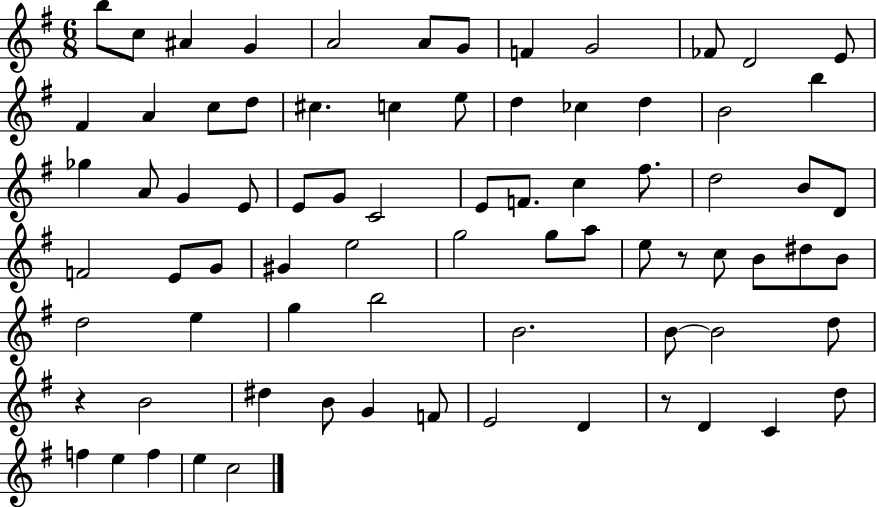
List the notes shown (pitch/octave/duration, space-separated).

B5/e C5/e A#4/q G4/q A4/h A4/e G4/e F4/q G4/h Fb4/e D4/h E4/e F#4/q A4/q C5/e D5/e C#5/q. C5/q E5/e D5/q Cb5/q D5/q B4/h B5/q Gb5/q A4/e G4/q E4/e E4/e G4/e C4/h E4/e F4/e. C5/q F#5/e. D5/h B4/e D4/e F4/h E4/e G4/e G#4/q E5/h G5/h G5/e A5/e E5/e R/e C5/e B4/e D#5/e B4/e D5/h E5/q G5/q B5/h B4/h. B4/e B4/h D5/e R/q B4/h D#5/q B4/e G4/q F4/e E4/h D4/q R/e D4/q C4/q D5/e F5/q E5/q F5/q E5/q C5/h